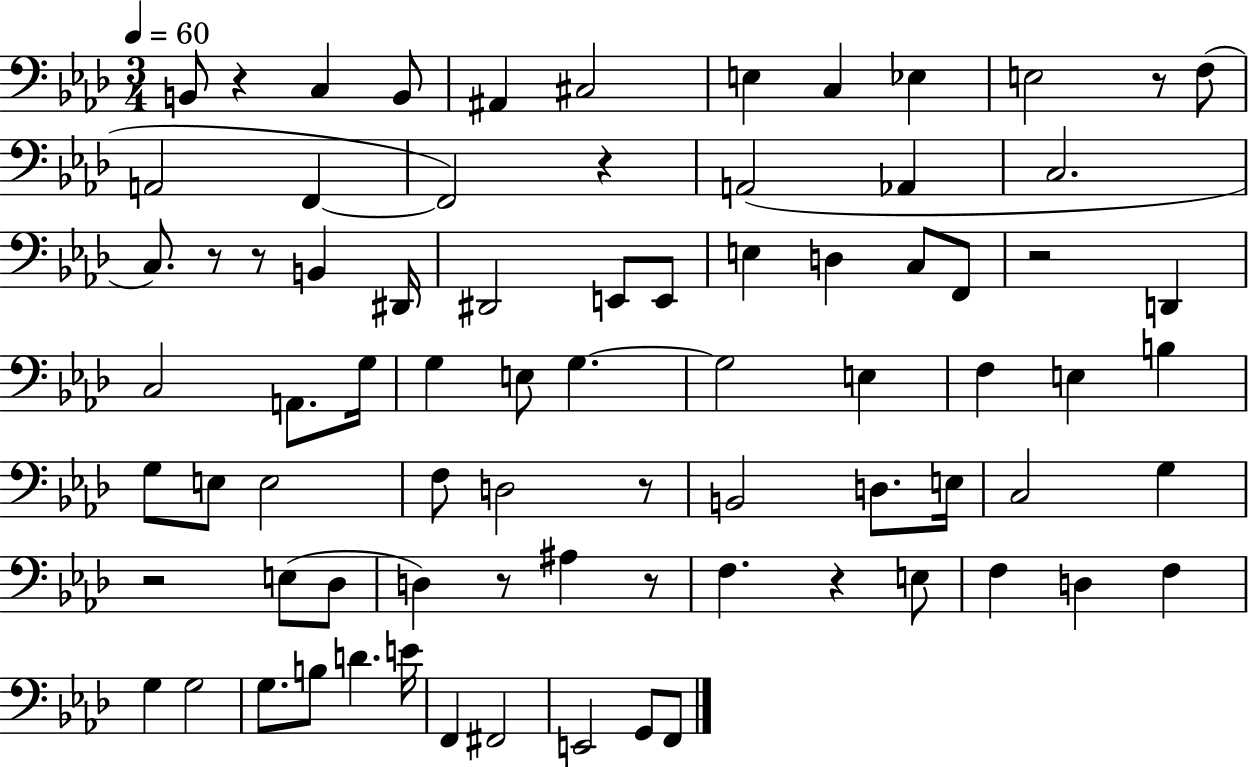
X:1
T:
M:3/4
L:1/8
Q:1/4=60
K:Ab clef=bass
=B,, z2 C,2 =B,, | ^A,,2 ^C,4 | =E,2 C,2 _E,2 | =E,4 z (F, |
=A,,4 F,,2- | F,,4) z2 | (=A,,4 _A,,2 | C,6 |
C,3/2) z z =B,,2 ^D,,/2 | ^D,,4 =E,, =E,, | =E,2 =D,2 C, F,, | z4 =D,,2 |
C,4 =A,,3/2 G,/2 | G,2 =E, G,3- | G,4 =E,2 | F,2 =E,2 =B,2 |
G, =E, =E,4 | F, =D,4 z | =B,,4 =D,3/2 =E,/2 | C,4 G,2 |
z4 (=E, D, | =D,2) z ^A,2 z | F,3 z2 =E, | F,2 =D,2 F,2 |
G,2 G,4 | G,3/2 =B, =D3 =E/2 | F,,2 ^F,,4 | =E,,4 G,, F,, |]